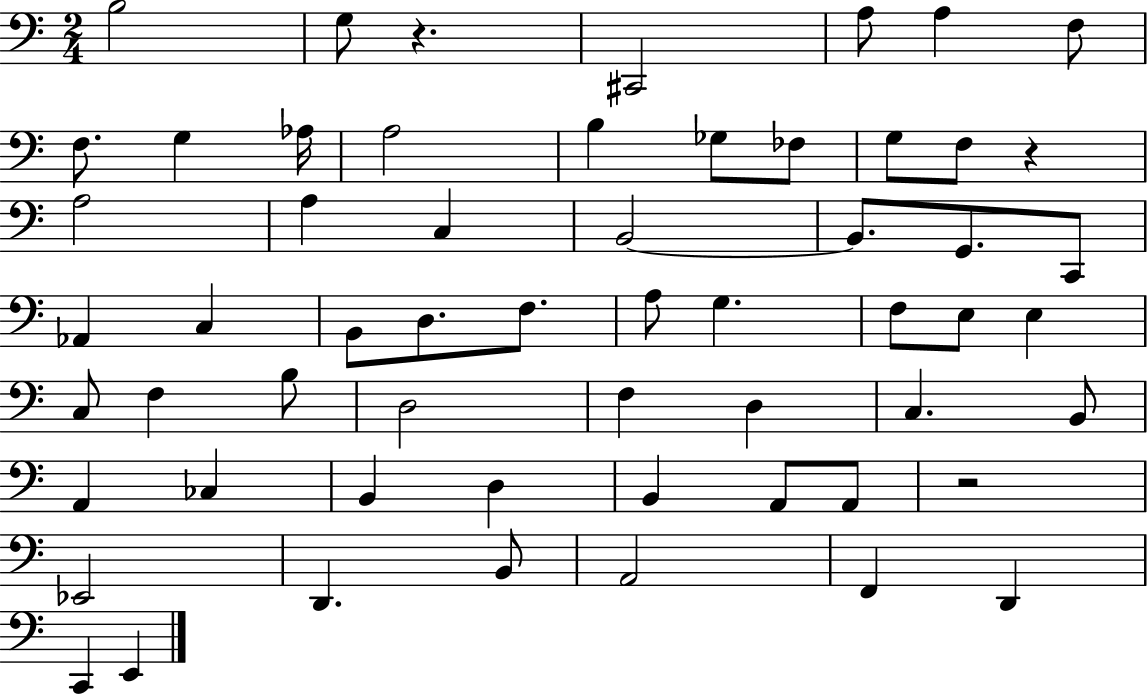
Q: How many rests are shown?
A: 3